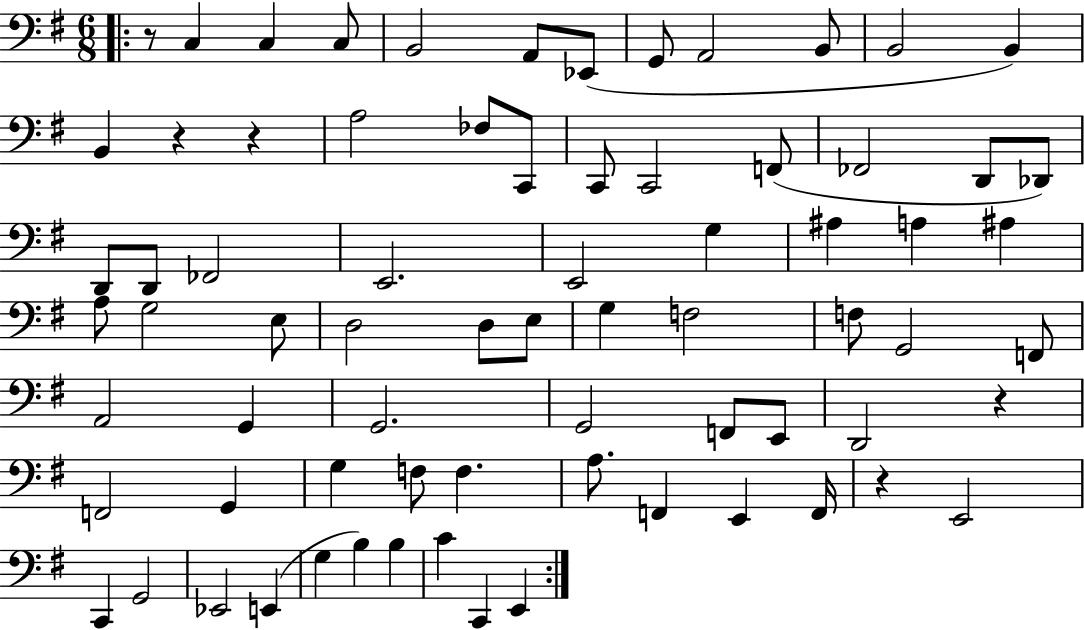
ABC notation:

X:1
T:
M:6/8
L:1/8
K:G clef=bass
|: z C,2 C,2 C, | B,,4 A,, (_E,, | G,, A,,4 B,, | B,,4 B,,2) |
B,,2 z2 z2 | A,4 _F, C,, | C,, C,,4 (=F,, | _F,,4 D,, _D,,) |
D,, D,, _F,,4 | E,,6 | E,,4 G,2 | ^A,2 =A,2 ^A,2 |
A, G,4 E, | D,4 D, E, | G,2 =F,4 | =F, G,,4 =F,, |
A,,4 G,,2 | G,,6 | G,,4 =F,, E,, | D,,4 z2 |
=F,,4 G,,2 | G,2 =F, =F,3 | A,3/2 =F,,2 E,,2 =F,,/2 | z2 E,,4 |
C,,2 G,,4 | _E,,4 (=E,,2 | G,2 B,2) B,2 | C2 C,,2 E,,2 :|